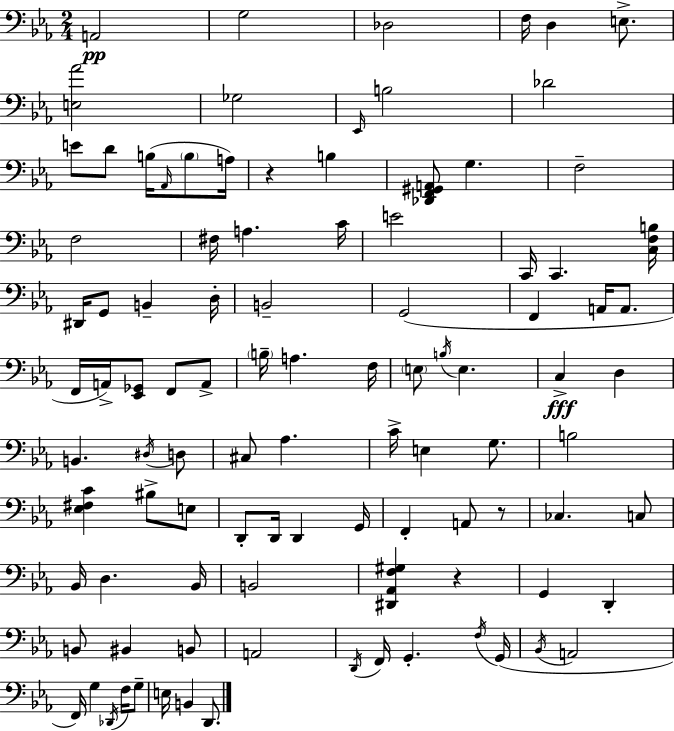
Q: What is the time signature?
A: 2/4